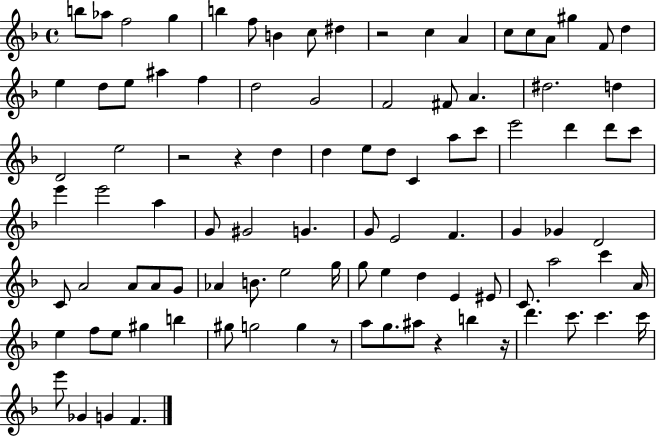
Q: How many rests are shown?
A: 6